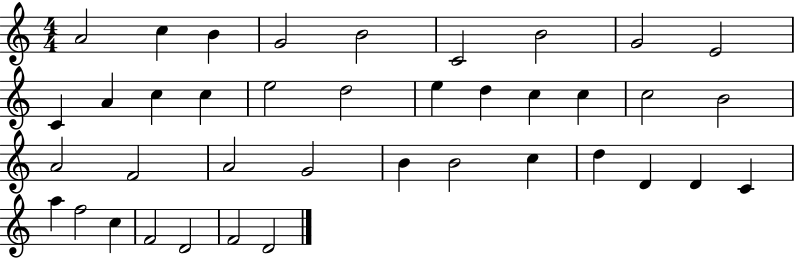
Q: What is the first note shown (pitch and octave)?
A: A4